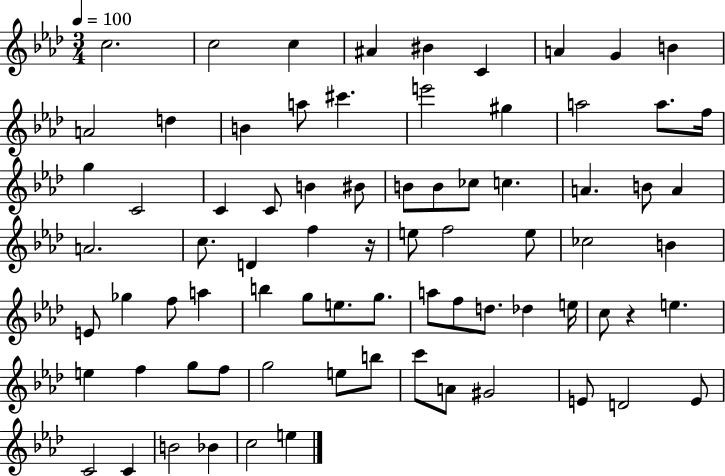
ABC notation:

X:1
T:
M:3/4
L:1/8
Q:1/4=100
K:Ab
c6 | c4 c2 | ^A2 ^B2 C2 | =A2 G2 =B2 |
=A4 =d2 | =B2 =a ^c'3 | =e'4 ^g2 | =a4 =a3/2 f/2 |
g2 C4 | C2 C =B2 ^B | =B =B _c =c3 | =A3 =B =A2 |
=A6 | c3/2 =D2 f2 z/2 | =e f4 =e | _c4 =B2 |
=E _g2 f =a2 | =b2 g =e3/2 g3/2 | =a f =d3/2 _d2 =e/2 | c z2 =e3 |
=e2 f2 g f | g4 =e =b | c' =A ^G4 | =E =D4 =E |
C4 C2 | =B4 _B2 | c4 =e2 |]